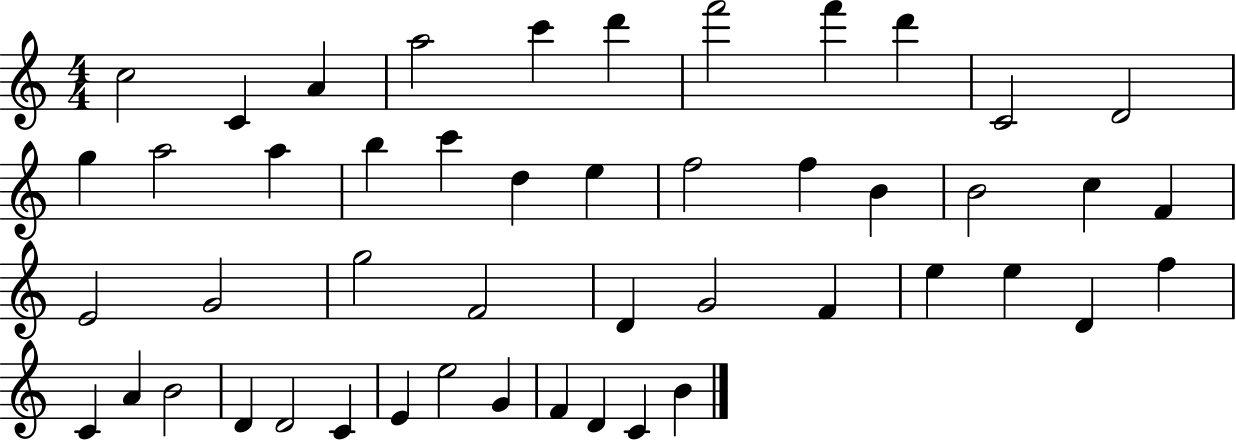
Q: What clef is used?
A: treble